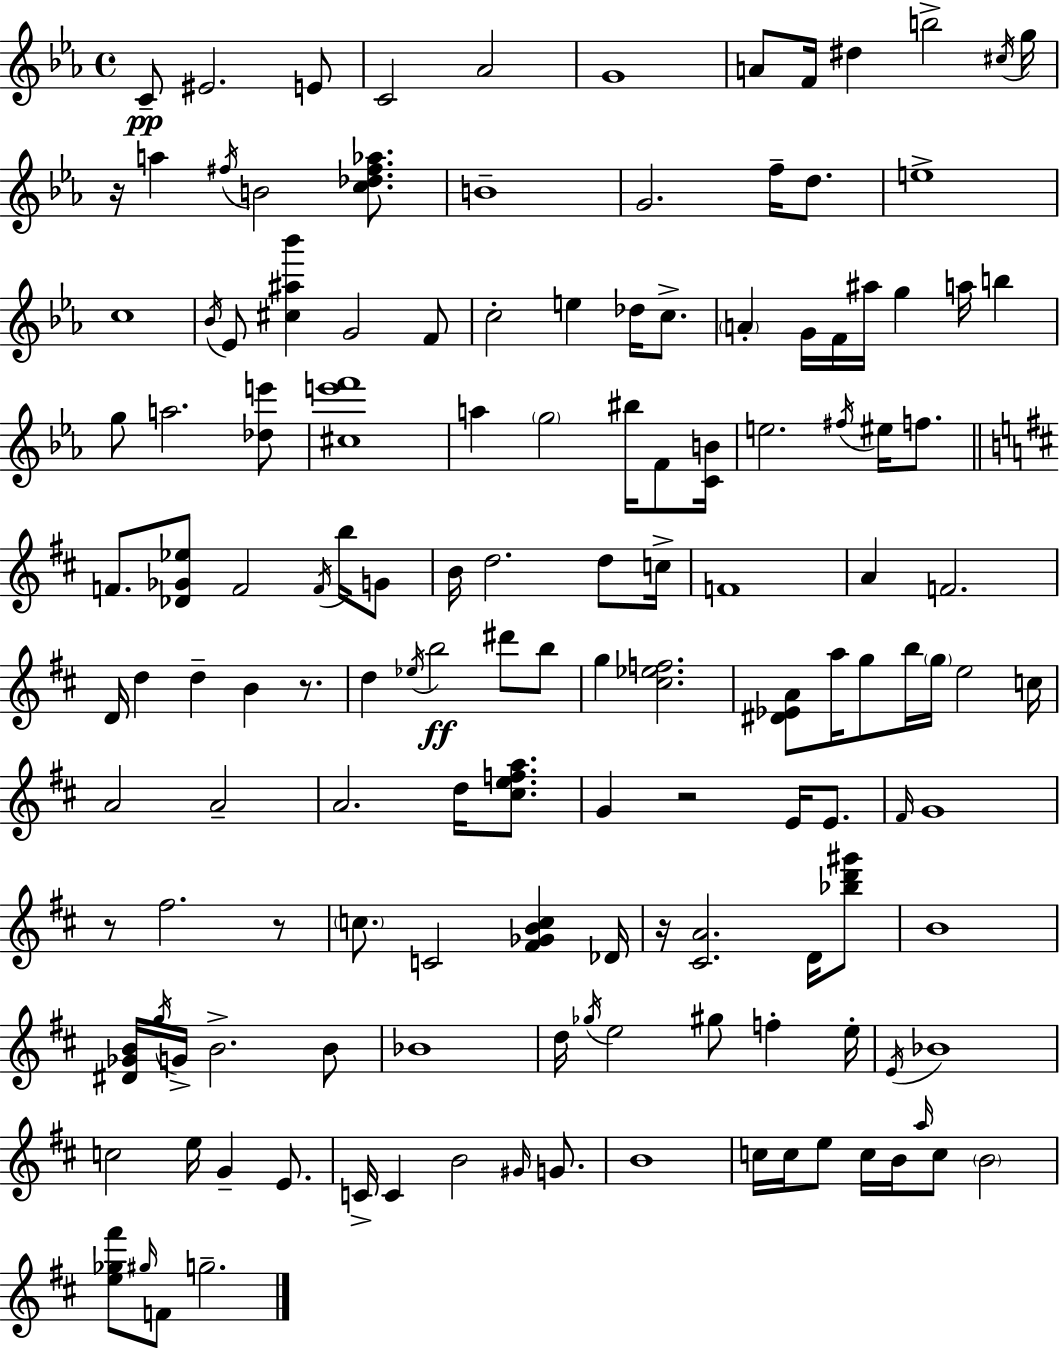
C4/e E#4/h. E4/e C4/h Ab4/h G4/w A4/e F4/s D#5/q B5/h {C#5/s} G5/s R/s A5/q {F#5/s} B4/h [C5,Db5,F#5,Ab5]/e. B4/w G4/h. F5/s D5/e. E5/w C5/w {Bb4/s} Eb4/e [C#5,A#5,Bb6]/q G4/h F4/e C5/h E5/q Db5/s C5/e. A4/q G4/s F4/s A#5/s G5/q A5/s B5/q G5/e A5/h. [Db5,E6]/e [C#5,E6,F6]/w A5/q G5/h B#5/s F4/e [C4,B4]/s E5/h. {F#5/s} E#5/s F5/e. F4/e. [Db4,Gb4,Eb5]/e F4/h {F4/s} B5/s G4/e B4/s D5/h. D5/e C5/s F4/w A4/q F4/h. D4/s D5/q D5/q B4/q R/e. D5/q {Eb5/s} B5/h D#6/e B5/e G5/q [C#5,Eb5,F5]/h. [D#4,Eb4,A4]/e A5/s G5/e B5/s G5/s E5/h C5/s A4/h A4/h A4/h. D5/s [C#5,E5,F5,A5]/e. G4/q R/h E4/s E4/e. {F#4/s} G4/w R/e F#5/h. R/e C5/e. C4/h [F#4,Gb4,B4,C5]/q Db4/s R/s [C#4,A4]/h. D4/s [Bb5,D6,G#6]/e B4/w [D#4,Gb4,B4]/s {G5/s} G4/s B4/h. B4/e Bb4/w D5/s {Gb5/s} E5/h G#5/e F5/q E5/s {E4/s} Bb4/w C5/h E5/s G4/q E4/e. C4/s C4/q B4/h {G#4/s} G4/e. B4/w C5/s C5/s E5/e C5/s B4/s {A5/s} C5/e B4/h [E5,Gb5,F#6]/e {G#5/s} F4/e G5/h.